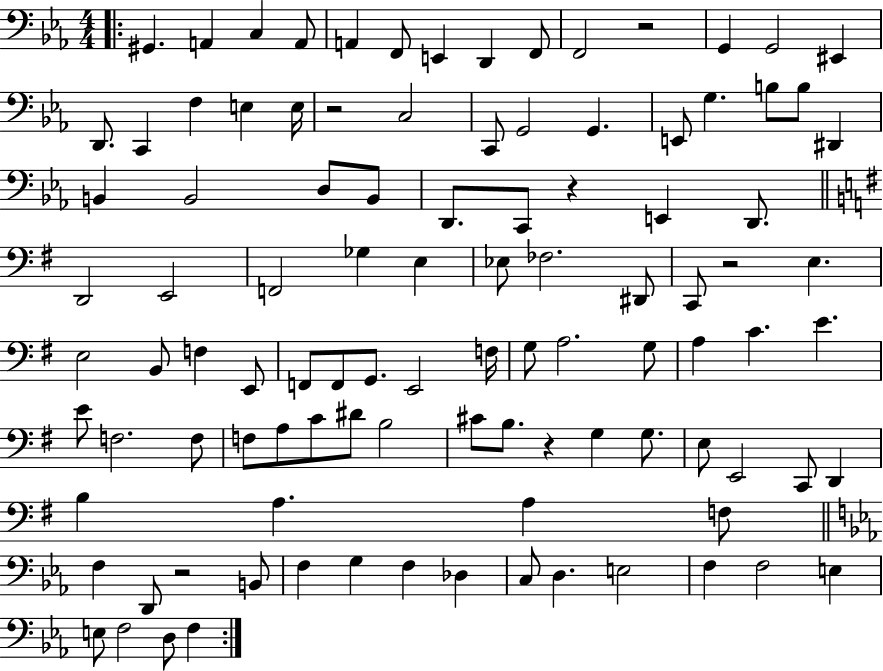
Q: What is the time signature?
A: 4/4